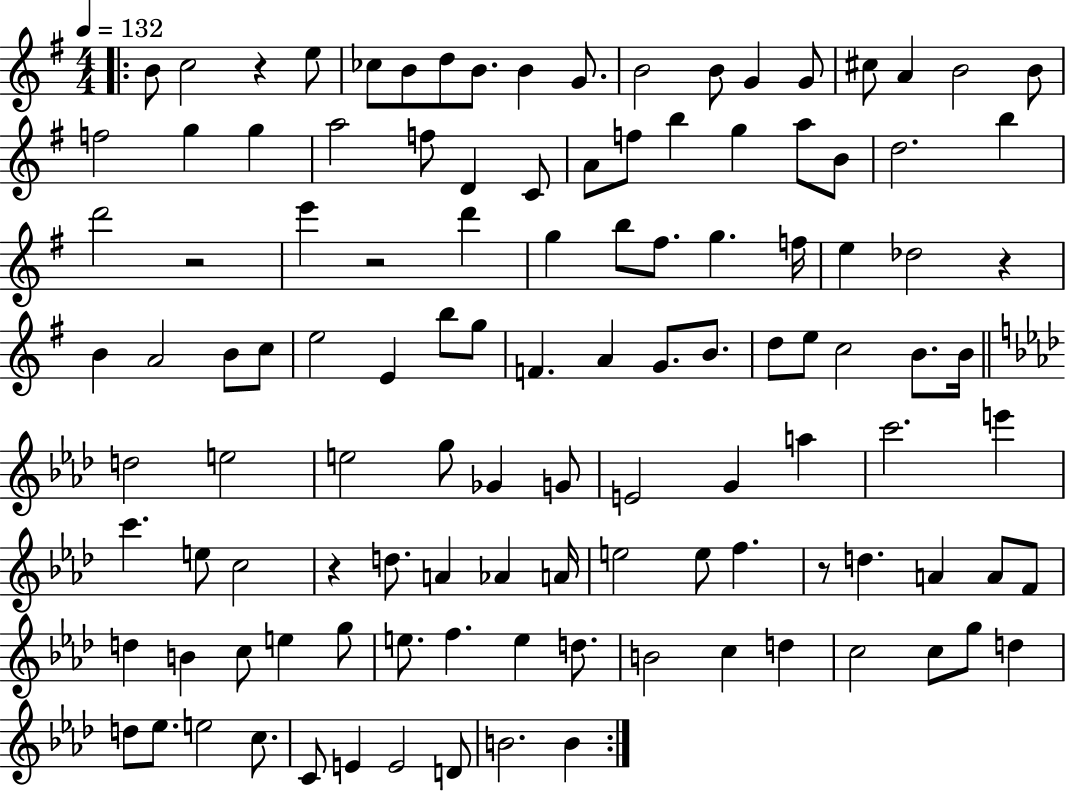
B4/e C5/h R/q E5/e Cb5/e B4/e D5/e B4/e. B4/q G4/e. B4/h B4/e G4/q G4/e C#5/e A4/q B4/h B4/e F5/h G5/q G5/q A5/h F5/e D4/q C4/e A4/e F5/e B5/q G5/q A5/e B4/e D5/h. B5/q D6/h R/h E6/q R/h D6/q G5/q B5/e F#5/e. G5/q. F5/s E5/q Db5/h R/q B4/q A4/h B4/e C5/e E5/h E4/q B5/e G5/e F4/q. A4/q G4/e. B4/e. D5/e E5/e C5/h B4/e. B4/s D5/h E5/h E5/h G5/e Gb4/q G4/e E4/h G4/q A5/q C6/h. E6/q C6/q. E5/e C5/h R/q D5/e. A4/q Ab4/q A4/s E5/h E5/e F5/q. R/e D5/q. A4/q A4/e F4/e D5/q B4/q C5/e E5/q G5/e E5/e. F5/q. E5/q D5/e. B4/h C5/q D5/q C5/h C5/e G5/e D5/q D5/e Eb5/e. E5/h C5/e. C4/e E4/q E4/h D4/e B4/h. B4/q